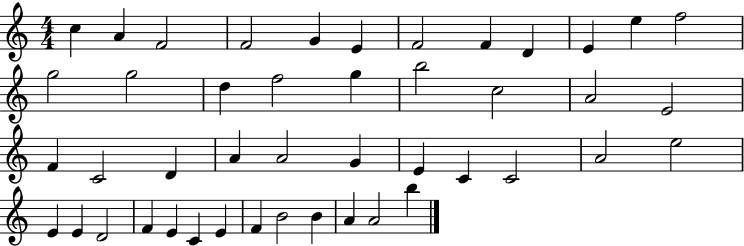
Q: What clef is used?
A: treble